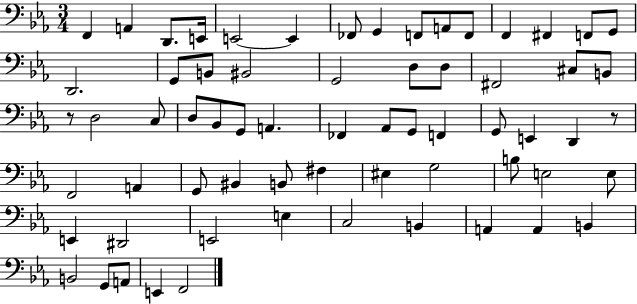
{
  \clef bass
  \numericTimeSignature
  \time 3/4
  \key ees \major
  f,4 a,4 d,8. e,16 | e,2~ e,4 | fes,8 g,4 f,8 a,8 f,8 | f,4 fis,4 f,8 g,8 | \break d,2. | g,8 b,8 bis,2 | g,2 d8 d8 | fis,2 cis8 b,8 | \break r8 d2 c8 | d8 bes,8 g,8 a,4. | fes,4 aes,8 g,8 f,4 | g,8 e,4 d,4 r8 | \break f,2 a,4 | g,8 bis,4 b,8 fis4 | eis4 g2 | b8 e2 e8 | \break e,4 dis,2 | e,2 e4 | c2 b,4 | a,4 a,4 b,4 | \break b,2 g,8 a,8 | e,4 f,2 | \bar "|."
}